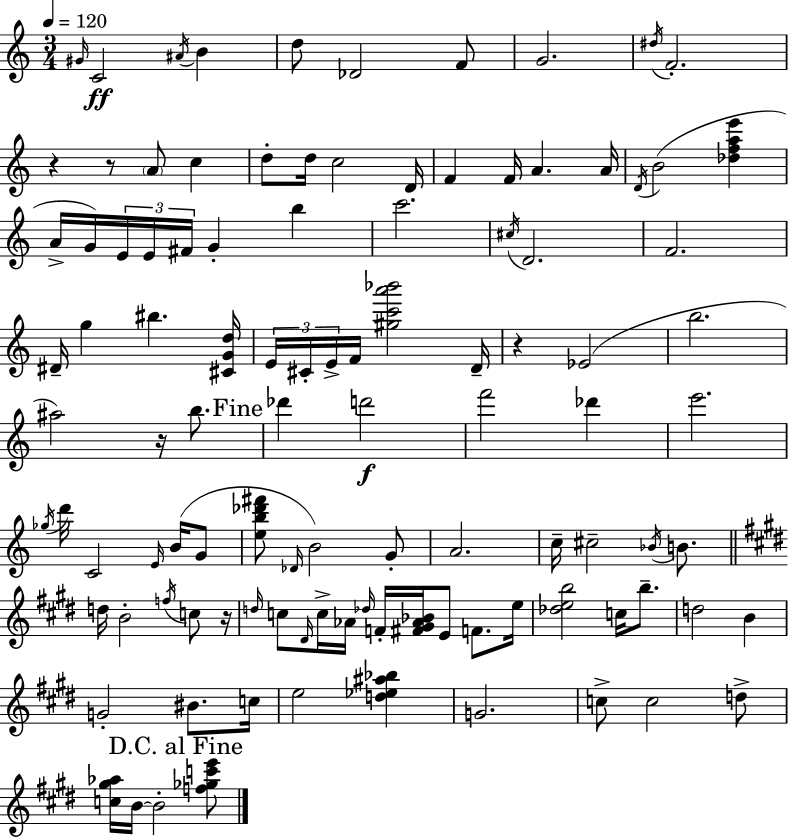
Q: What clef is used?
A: treble